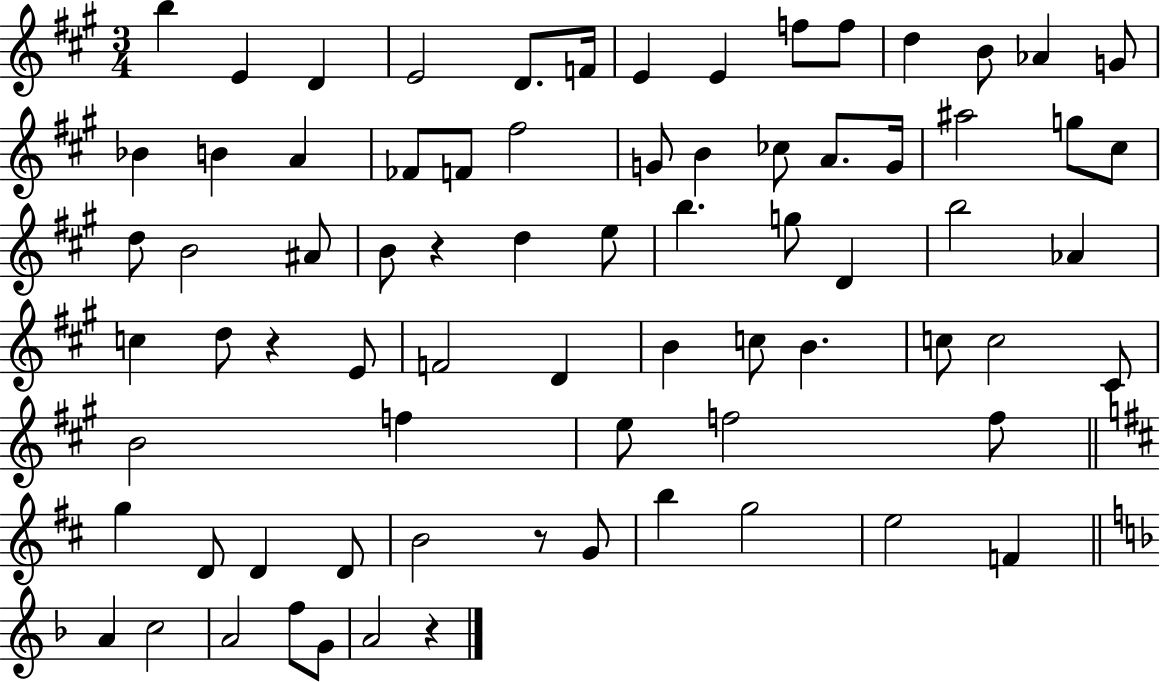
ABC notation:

X:1
T:
M:3/4
L:1/8
K:A
b2 E2 D2 | E4 D3/2 =F/2 | E2 E2 =f =f | d2 B _A2 =G |
_B2 =B2 A2 | _F =F ^f4 | =G B2 _c A3/2 =G/2 | ^a4 =g c |
d B4 ^A | B z2 d2 e | b3 =g D2 | b4 _A2 |
=c2 d z2 E | =F4 D2 | B2 =c B3 | =c =c4 ^C |
B4 =f2 | e =f4 =f ||
K:D
g2 D D2 D | B4 z G | b2 g4 | e4 =F2 ||
K:F
A2 c4 | A4 f G | A4 z2 |]